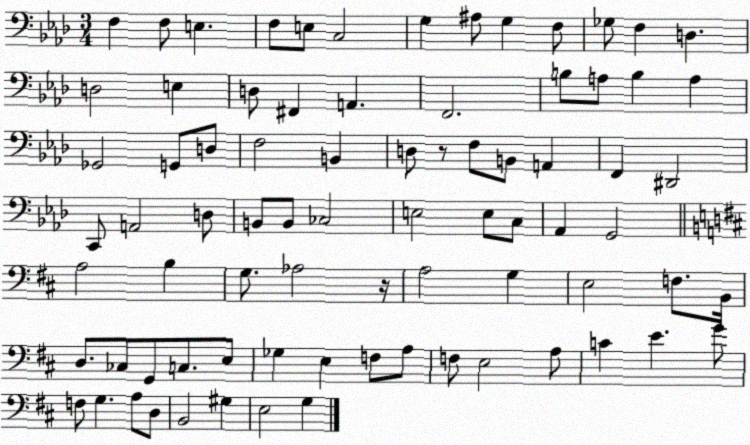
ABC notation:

X:1
T:
M:3/4
L:1/8
K:Ab clef=bass
F,2 F, =E,3 | F, =E, C,4 | G,2 ^A, G,2 F, | _G, F,2 =D,3 |
=D,4 =E,2 | =D, ^F,,2 =A,,3 | F,,6 | =B, =A, =B,2 =A,2 |
_G,,4 =G,, =D, | F,4 =B,,2 | =D, z F, =B,, =A,,2 | F,,2 ^D,,4 |
C,, =A,,4 =D, | =B,, =B,, _C,4 | =E,4 =E, C, | A,,2 G,,4 ||
K:D clef=bass
A,4 B,2 | G,3/2 _A,4 z/2 | A,4 G,2 | E,4 =F,3/2 B,,/2 |
D,3/2 _C, G,, =C,3/2 E, | _G,2 E,2 =F, A, | =F, E,4 A, | =C2 E3 G |
=F, G,3 A, D, | B,,4 ^G,2 | E,4 G,2 |]